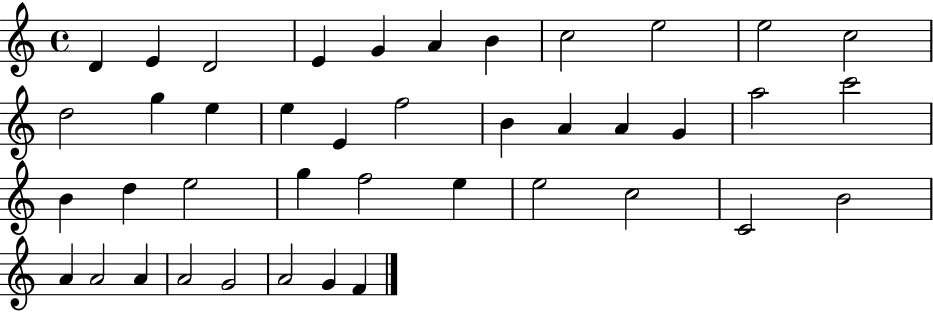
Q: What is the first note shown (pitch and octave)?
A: D4